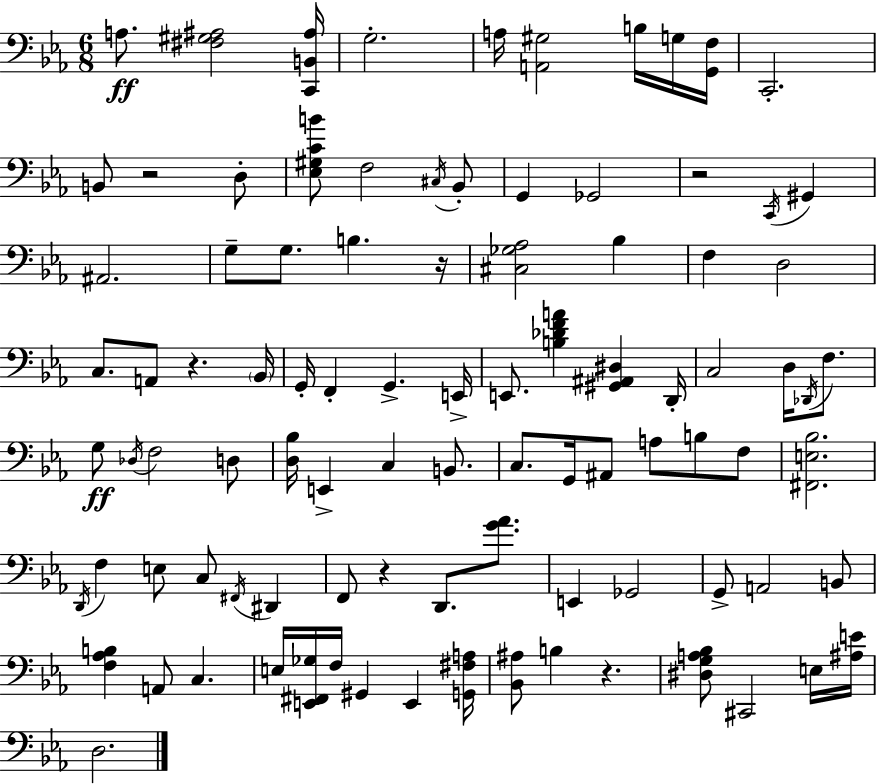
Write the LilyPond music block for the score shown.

{
  \clef bass
  \numericTimeSignature
  \time 6/8
  \key c \minor
  a8.\ff <fis gis ais>2 <c, b, ais>16 | g2.-. | a16 <a, gis>2 b16 g16 <g, f>16 | c,2.-. | \break b,8 r2 d8-. | <ees gis c' b'>8 f2 \acciaccatura { cis16 } bes,8-. | g,4 ges,2 | r2 \acciaccatura { c,16 } gis,4 | \break ais,2. | g8-- g8. b4. r16 | <cis ges aes>2 bes4 | f4 d2 | \break c8. a,8 r4. \parenthesize bes,16 | g,16-. f,4-. g,4.-> e,16-> | e,8. <b des' f' a'>4 <gis, ais, dis>4 d,16-. | c2 d16 \acciaccatura { des,16 } f8. | \break g8\ff \acciaccatura { des16 } f2 d8 | <d bes>16 e,4-> c4 b,8. | c8. g,16 ais,8 a8 b8 f8 | <fis, e bes>2. | \break \acciaccatura { d,16 } f4 e8 c8 \acciaccatura { fis,16 } dis,4 | f,8 r4 d,8. <g' aes'>8. | e,4 ges,2 | g,8-> a,2 b,8 | \break <f aes b>4 a,8 c4. | e16 <e, fis, ges>16 f16 gis,4 e,4 <g, fis a>16 | <bes, ais>8 b4 r4. | <dis g a bes>8 cis,2 e16 <ais e'>16 | \break d2. | \bar "|."
}